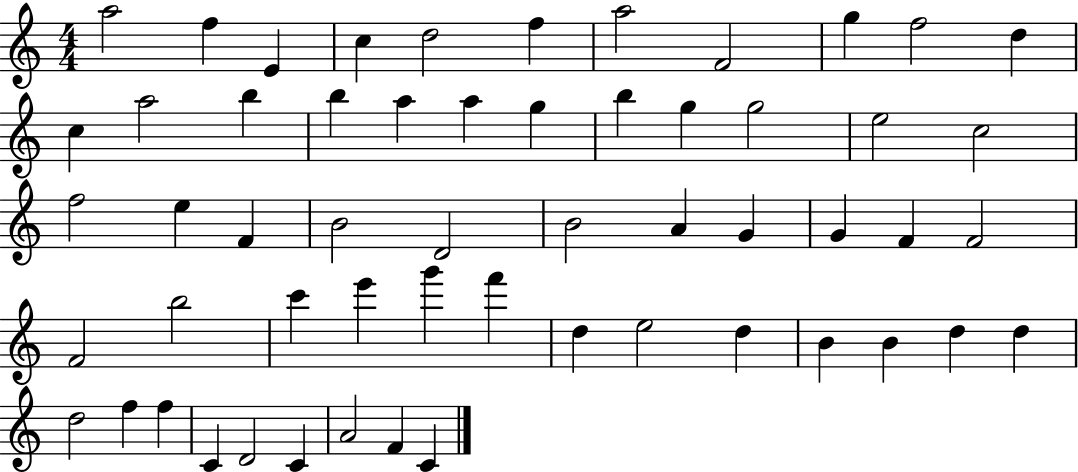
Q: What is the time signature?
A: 4/4